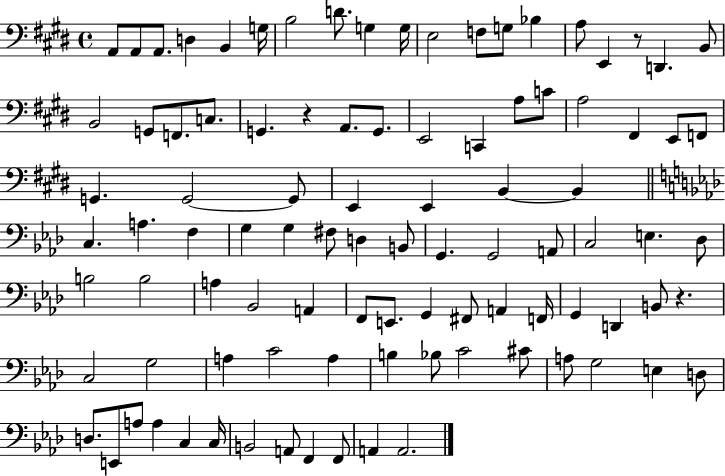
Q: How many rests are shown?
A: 3